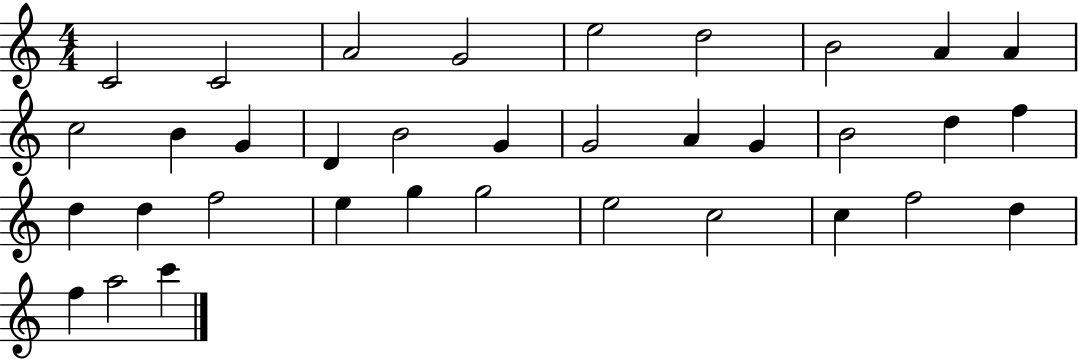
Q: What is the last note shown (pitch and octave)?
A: C6